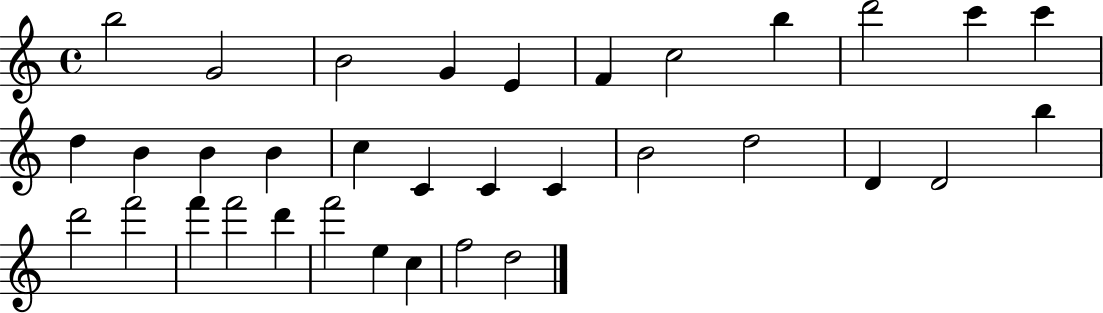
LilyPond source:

{
  \clef treble
  \time 4/4
  \defaultTimeSignature
  \key c \major
  b''2 g'2 | b'2 g'4 e'4 | f'4 c''2 b''4 | d'''2 c'''4 c'''4 | \break d''4 b'4 b'4 b'4 | c''4 c'4 c'4 c'4 | b'2 d''2 | d'4 d'2 b''4 | \break d'''2 f'''2 | f'''4 f'''2 d'''4 | f'''2 e''4 c''4 | f''2 d''2 | \break \bar "|."
}